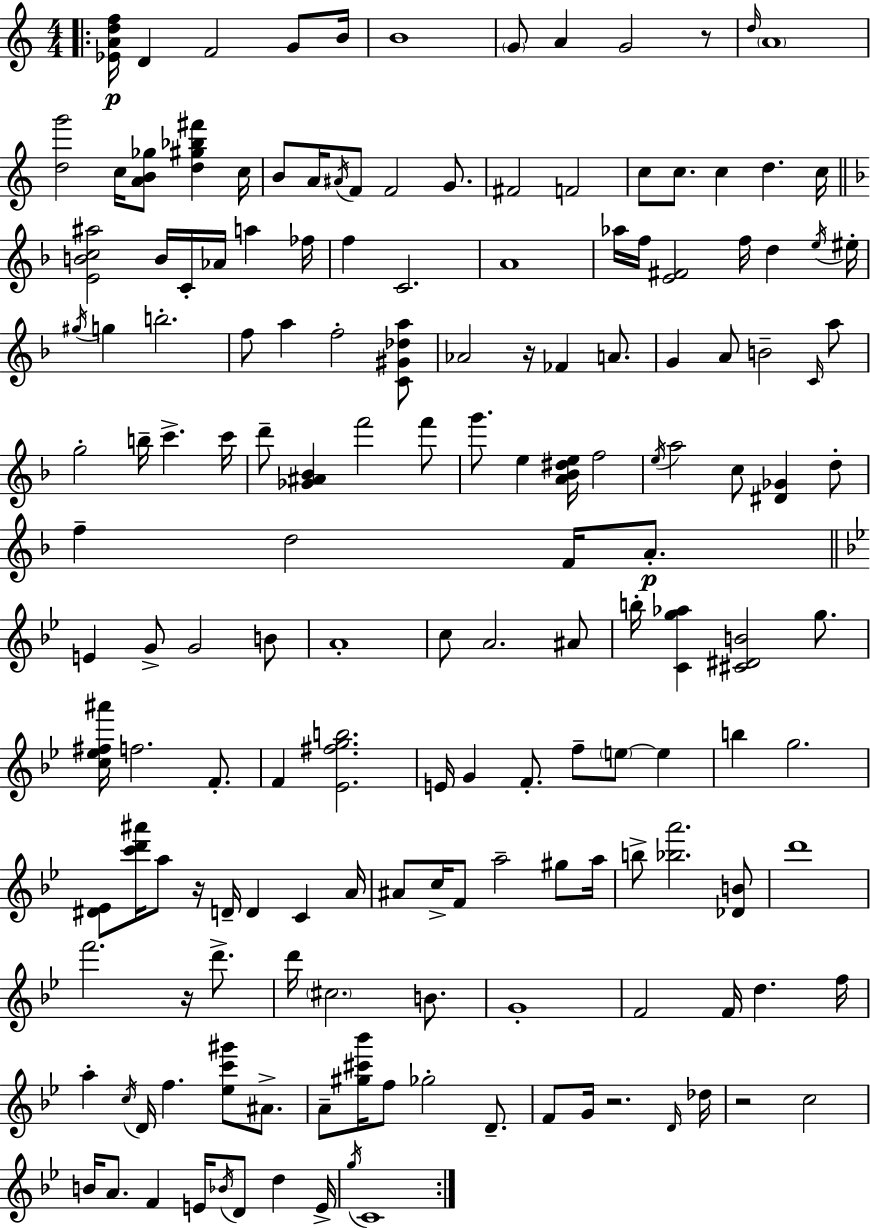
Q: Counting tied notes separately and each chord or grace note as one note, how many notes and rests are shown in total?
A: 165